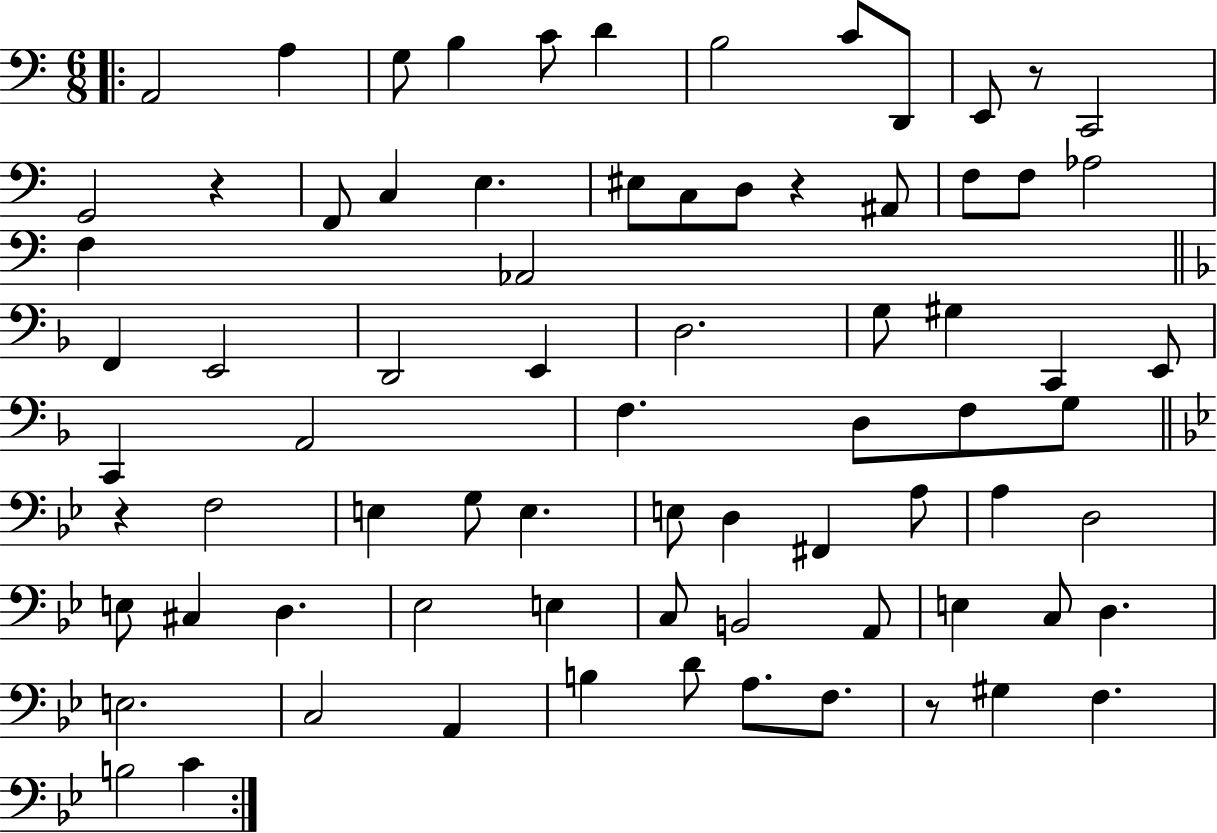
X:1
T:
M:6/8
L:1/8
K:C clef=bass
|: A,,4 A,2 | G, B,2 C D2 | B,4 C D,, | E,, z C,,4 |
G,,4 z2 | F,, C,2 E,3 | ^E, C, D, z2 ^A,, | F, F, _A,4 |
F,2 _A,,4 ||
K:F clef=bass
F,,2 E,,4 | D,,4 E,,2 | D,6 | G, ^G,2 C,,2 E,, |
C,,2 A,,4 | F,3 D, F, G, ||
K:Gm clef=bass
z2 F,4 | =E,2 G, =E,3 | =E, D,2 ^F,,2 A, | A,2 D,4 |
=E, ^C,2 D,3 | E,4 =E,2 | C, =B,,4 A,, | =E,2 C, D,3 |
=E,6 | C,4 A,,2 | =B,2 D A,3/2 F,3/2 | z ^G,2 F,3 |
=B,4 C2 :|